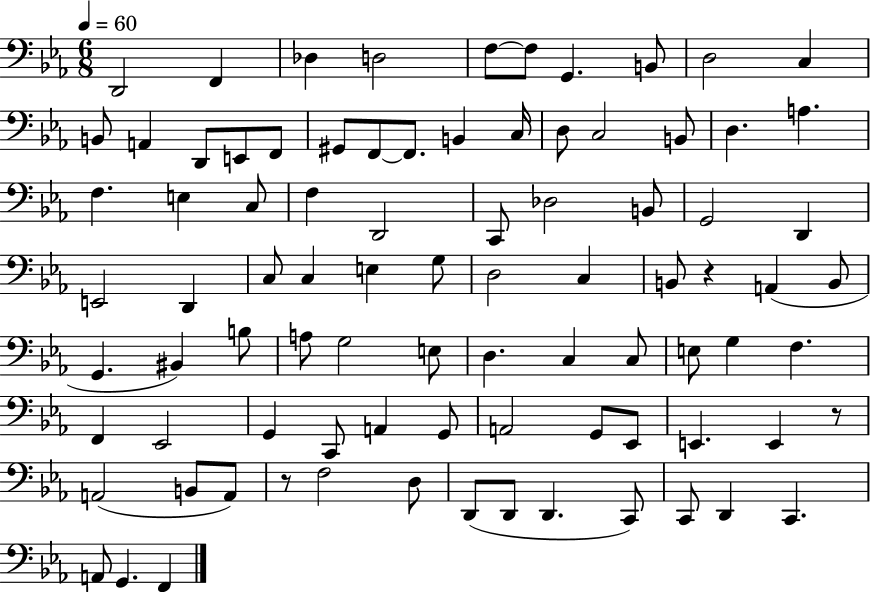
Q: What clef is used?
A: bass